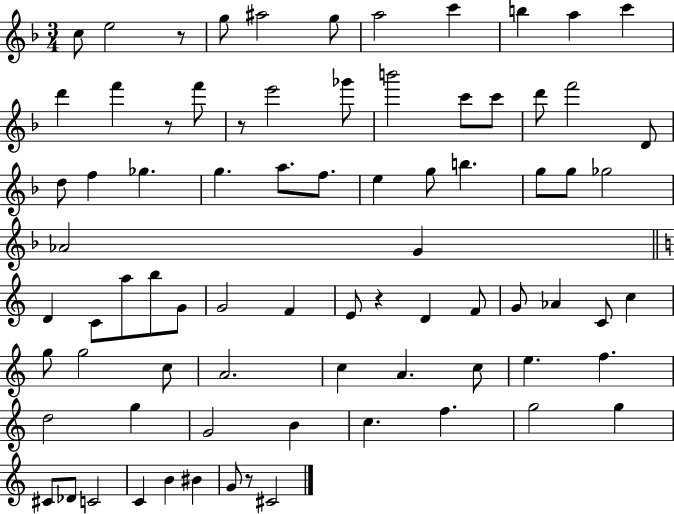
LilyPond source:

{
  \clef treble
  \numericTimeSignature
  \time 3/4
  \key f \major
  c''8 e''2 r8 | g''8 ais''2 g''8 | a''2 c'''4 | b''4 a''4 c'''4 | \break d'''4 f'''4 r8 f'''8 | r8 e'''2 ges'''8 | b'''2 c'''8 c'''8 | d'''8 f'''2 d'8 | \break d''8 f''4 ges''4. | g''4. a''8. f''8. | e''4 g''8 b''4. | g''8 g''8 ges''2 | \break aes'2 g'4 | \bar "||" \break \key a \minor d'4 c'8 a''8 b''8 g'8 | g'2 f'4 | e'8 r4 d'4 f'8 | g'8 aes'4 c'8 c''4 | \break g''8 g''2 c''8 | a'2. | c''4 a'4. c''8 | e''4. f''4. | \break d''2 g''4 | g'2 b'4 | c''4. f''4. | g''2 g''4 | \break cis'8 des'8 c'2 | c'4 b'4 bis'4 | g'8 r8 cis'2 | \bar "|."
}